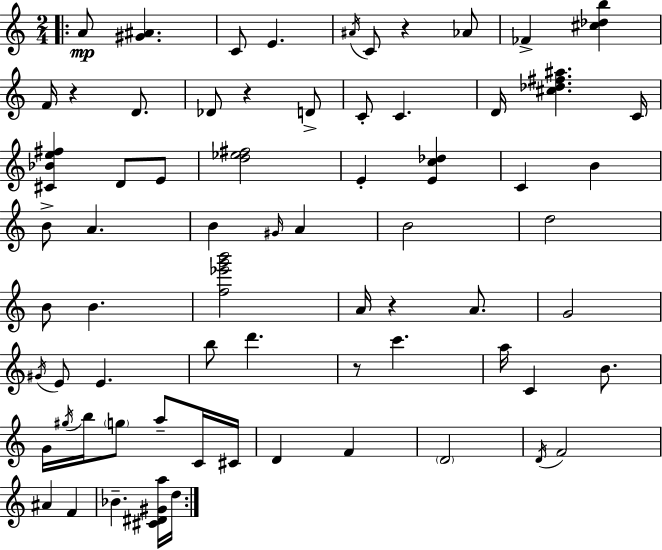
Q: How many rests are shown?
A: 5